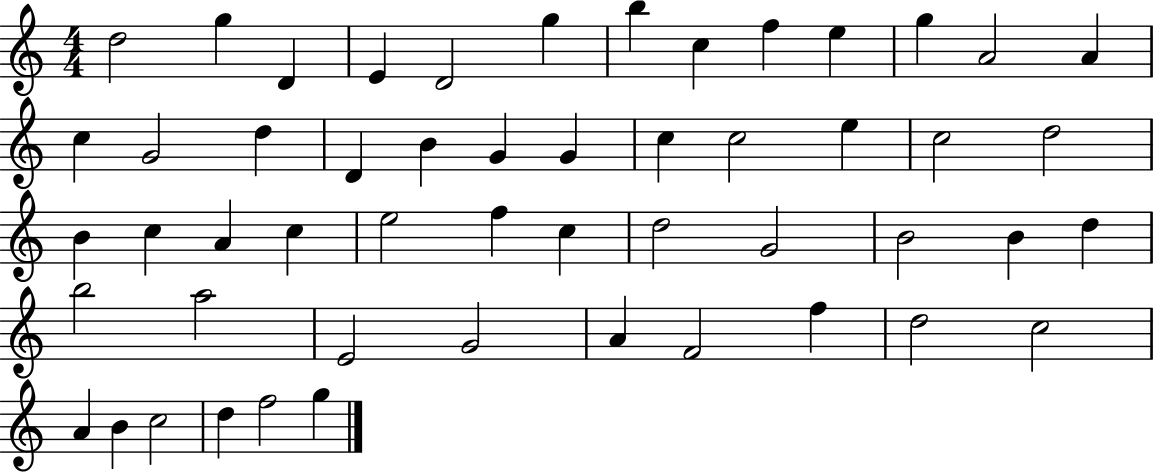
{
  \clef treble
  \numericTimeSignature
  \time 4/4
  \key c \major
  d''2 g''4 d'4 | e'4 d'2 g''4 | b''4 c''4 f''4 e''4 | g''4 a'2 a'4 | \break c''4 g'2 d''4 | d'4 b'4 g'4 g'4 | c''4 c''2 e''4 | c''2 d''2 | \break b'4 c''4 a'4 c''4 | e''2 f''4 c''4 | d''2 g'2 | b'2 b'4 d''4 | \break b''2 a''2 | e'2 g'2 | a'4 f'2 f''4 | d''2 c''2 | \break a'4 b'4 c''2 | d''4 f''2 g''4 | \bar "|."
}